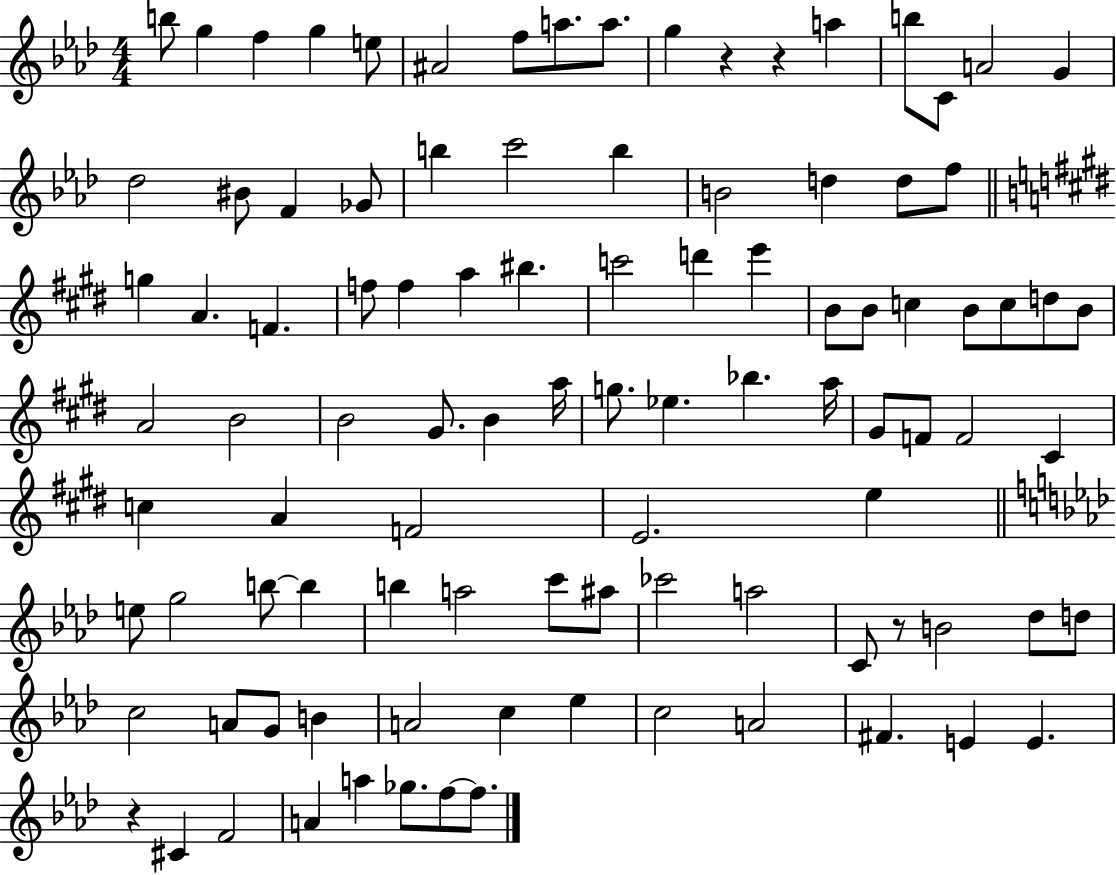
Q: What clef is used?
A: treble